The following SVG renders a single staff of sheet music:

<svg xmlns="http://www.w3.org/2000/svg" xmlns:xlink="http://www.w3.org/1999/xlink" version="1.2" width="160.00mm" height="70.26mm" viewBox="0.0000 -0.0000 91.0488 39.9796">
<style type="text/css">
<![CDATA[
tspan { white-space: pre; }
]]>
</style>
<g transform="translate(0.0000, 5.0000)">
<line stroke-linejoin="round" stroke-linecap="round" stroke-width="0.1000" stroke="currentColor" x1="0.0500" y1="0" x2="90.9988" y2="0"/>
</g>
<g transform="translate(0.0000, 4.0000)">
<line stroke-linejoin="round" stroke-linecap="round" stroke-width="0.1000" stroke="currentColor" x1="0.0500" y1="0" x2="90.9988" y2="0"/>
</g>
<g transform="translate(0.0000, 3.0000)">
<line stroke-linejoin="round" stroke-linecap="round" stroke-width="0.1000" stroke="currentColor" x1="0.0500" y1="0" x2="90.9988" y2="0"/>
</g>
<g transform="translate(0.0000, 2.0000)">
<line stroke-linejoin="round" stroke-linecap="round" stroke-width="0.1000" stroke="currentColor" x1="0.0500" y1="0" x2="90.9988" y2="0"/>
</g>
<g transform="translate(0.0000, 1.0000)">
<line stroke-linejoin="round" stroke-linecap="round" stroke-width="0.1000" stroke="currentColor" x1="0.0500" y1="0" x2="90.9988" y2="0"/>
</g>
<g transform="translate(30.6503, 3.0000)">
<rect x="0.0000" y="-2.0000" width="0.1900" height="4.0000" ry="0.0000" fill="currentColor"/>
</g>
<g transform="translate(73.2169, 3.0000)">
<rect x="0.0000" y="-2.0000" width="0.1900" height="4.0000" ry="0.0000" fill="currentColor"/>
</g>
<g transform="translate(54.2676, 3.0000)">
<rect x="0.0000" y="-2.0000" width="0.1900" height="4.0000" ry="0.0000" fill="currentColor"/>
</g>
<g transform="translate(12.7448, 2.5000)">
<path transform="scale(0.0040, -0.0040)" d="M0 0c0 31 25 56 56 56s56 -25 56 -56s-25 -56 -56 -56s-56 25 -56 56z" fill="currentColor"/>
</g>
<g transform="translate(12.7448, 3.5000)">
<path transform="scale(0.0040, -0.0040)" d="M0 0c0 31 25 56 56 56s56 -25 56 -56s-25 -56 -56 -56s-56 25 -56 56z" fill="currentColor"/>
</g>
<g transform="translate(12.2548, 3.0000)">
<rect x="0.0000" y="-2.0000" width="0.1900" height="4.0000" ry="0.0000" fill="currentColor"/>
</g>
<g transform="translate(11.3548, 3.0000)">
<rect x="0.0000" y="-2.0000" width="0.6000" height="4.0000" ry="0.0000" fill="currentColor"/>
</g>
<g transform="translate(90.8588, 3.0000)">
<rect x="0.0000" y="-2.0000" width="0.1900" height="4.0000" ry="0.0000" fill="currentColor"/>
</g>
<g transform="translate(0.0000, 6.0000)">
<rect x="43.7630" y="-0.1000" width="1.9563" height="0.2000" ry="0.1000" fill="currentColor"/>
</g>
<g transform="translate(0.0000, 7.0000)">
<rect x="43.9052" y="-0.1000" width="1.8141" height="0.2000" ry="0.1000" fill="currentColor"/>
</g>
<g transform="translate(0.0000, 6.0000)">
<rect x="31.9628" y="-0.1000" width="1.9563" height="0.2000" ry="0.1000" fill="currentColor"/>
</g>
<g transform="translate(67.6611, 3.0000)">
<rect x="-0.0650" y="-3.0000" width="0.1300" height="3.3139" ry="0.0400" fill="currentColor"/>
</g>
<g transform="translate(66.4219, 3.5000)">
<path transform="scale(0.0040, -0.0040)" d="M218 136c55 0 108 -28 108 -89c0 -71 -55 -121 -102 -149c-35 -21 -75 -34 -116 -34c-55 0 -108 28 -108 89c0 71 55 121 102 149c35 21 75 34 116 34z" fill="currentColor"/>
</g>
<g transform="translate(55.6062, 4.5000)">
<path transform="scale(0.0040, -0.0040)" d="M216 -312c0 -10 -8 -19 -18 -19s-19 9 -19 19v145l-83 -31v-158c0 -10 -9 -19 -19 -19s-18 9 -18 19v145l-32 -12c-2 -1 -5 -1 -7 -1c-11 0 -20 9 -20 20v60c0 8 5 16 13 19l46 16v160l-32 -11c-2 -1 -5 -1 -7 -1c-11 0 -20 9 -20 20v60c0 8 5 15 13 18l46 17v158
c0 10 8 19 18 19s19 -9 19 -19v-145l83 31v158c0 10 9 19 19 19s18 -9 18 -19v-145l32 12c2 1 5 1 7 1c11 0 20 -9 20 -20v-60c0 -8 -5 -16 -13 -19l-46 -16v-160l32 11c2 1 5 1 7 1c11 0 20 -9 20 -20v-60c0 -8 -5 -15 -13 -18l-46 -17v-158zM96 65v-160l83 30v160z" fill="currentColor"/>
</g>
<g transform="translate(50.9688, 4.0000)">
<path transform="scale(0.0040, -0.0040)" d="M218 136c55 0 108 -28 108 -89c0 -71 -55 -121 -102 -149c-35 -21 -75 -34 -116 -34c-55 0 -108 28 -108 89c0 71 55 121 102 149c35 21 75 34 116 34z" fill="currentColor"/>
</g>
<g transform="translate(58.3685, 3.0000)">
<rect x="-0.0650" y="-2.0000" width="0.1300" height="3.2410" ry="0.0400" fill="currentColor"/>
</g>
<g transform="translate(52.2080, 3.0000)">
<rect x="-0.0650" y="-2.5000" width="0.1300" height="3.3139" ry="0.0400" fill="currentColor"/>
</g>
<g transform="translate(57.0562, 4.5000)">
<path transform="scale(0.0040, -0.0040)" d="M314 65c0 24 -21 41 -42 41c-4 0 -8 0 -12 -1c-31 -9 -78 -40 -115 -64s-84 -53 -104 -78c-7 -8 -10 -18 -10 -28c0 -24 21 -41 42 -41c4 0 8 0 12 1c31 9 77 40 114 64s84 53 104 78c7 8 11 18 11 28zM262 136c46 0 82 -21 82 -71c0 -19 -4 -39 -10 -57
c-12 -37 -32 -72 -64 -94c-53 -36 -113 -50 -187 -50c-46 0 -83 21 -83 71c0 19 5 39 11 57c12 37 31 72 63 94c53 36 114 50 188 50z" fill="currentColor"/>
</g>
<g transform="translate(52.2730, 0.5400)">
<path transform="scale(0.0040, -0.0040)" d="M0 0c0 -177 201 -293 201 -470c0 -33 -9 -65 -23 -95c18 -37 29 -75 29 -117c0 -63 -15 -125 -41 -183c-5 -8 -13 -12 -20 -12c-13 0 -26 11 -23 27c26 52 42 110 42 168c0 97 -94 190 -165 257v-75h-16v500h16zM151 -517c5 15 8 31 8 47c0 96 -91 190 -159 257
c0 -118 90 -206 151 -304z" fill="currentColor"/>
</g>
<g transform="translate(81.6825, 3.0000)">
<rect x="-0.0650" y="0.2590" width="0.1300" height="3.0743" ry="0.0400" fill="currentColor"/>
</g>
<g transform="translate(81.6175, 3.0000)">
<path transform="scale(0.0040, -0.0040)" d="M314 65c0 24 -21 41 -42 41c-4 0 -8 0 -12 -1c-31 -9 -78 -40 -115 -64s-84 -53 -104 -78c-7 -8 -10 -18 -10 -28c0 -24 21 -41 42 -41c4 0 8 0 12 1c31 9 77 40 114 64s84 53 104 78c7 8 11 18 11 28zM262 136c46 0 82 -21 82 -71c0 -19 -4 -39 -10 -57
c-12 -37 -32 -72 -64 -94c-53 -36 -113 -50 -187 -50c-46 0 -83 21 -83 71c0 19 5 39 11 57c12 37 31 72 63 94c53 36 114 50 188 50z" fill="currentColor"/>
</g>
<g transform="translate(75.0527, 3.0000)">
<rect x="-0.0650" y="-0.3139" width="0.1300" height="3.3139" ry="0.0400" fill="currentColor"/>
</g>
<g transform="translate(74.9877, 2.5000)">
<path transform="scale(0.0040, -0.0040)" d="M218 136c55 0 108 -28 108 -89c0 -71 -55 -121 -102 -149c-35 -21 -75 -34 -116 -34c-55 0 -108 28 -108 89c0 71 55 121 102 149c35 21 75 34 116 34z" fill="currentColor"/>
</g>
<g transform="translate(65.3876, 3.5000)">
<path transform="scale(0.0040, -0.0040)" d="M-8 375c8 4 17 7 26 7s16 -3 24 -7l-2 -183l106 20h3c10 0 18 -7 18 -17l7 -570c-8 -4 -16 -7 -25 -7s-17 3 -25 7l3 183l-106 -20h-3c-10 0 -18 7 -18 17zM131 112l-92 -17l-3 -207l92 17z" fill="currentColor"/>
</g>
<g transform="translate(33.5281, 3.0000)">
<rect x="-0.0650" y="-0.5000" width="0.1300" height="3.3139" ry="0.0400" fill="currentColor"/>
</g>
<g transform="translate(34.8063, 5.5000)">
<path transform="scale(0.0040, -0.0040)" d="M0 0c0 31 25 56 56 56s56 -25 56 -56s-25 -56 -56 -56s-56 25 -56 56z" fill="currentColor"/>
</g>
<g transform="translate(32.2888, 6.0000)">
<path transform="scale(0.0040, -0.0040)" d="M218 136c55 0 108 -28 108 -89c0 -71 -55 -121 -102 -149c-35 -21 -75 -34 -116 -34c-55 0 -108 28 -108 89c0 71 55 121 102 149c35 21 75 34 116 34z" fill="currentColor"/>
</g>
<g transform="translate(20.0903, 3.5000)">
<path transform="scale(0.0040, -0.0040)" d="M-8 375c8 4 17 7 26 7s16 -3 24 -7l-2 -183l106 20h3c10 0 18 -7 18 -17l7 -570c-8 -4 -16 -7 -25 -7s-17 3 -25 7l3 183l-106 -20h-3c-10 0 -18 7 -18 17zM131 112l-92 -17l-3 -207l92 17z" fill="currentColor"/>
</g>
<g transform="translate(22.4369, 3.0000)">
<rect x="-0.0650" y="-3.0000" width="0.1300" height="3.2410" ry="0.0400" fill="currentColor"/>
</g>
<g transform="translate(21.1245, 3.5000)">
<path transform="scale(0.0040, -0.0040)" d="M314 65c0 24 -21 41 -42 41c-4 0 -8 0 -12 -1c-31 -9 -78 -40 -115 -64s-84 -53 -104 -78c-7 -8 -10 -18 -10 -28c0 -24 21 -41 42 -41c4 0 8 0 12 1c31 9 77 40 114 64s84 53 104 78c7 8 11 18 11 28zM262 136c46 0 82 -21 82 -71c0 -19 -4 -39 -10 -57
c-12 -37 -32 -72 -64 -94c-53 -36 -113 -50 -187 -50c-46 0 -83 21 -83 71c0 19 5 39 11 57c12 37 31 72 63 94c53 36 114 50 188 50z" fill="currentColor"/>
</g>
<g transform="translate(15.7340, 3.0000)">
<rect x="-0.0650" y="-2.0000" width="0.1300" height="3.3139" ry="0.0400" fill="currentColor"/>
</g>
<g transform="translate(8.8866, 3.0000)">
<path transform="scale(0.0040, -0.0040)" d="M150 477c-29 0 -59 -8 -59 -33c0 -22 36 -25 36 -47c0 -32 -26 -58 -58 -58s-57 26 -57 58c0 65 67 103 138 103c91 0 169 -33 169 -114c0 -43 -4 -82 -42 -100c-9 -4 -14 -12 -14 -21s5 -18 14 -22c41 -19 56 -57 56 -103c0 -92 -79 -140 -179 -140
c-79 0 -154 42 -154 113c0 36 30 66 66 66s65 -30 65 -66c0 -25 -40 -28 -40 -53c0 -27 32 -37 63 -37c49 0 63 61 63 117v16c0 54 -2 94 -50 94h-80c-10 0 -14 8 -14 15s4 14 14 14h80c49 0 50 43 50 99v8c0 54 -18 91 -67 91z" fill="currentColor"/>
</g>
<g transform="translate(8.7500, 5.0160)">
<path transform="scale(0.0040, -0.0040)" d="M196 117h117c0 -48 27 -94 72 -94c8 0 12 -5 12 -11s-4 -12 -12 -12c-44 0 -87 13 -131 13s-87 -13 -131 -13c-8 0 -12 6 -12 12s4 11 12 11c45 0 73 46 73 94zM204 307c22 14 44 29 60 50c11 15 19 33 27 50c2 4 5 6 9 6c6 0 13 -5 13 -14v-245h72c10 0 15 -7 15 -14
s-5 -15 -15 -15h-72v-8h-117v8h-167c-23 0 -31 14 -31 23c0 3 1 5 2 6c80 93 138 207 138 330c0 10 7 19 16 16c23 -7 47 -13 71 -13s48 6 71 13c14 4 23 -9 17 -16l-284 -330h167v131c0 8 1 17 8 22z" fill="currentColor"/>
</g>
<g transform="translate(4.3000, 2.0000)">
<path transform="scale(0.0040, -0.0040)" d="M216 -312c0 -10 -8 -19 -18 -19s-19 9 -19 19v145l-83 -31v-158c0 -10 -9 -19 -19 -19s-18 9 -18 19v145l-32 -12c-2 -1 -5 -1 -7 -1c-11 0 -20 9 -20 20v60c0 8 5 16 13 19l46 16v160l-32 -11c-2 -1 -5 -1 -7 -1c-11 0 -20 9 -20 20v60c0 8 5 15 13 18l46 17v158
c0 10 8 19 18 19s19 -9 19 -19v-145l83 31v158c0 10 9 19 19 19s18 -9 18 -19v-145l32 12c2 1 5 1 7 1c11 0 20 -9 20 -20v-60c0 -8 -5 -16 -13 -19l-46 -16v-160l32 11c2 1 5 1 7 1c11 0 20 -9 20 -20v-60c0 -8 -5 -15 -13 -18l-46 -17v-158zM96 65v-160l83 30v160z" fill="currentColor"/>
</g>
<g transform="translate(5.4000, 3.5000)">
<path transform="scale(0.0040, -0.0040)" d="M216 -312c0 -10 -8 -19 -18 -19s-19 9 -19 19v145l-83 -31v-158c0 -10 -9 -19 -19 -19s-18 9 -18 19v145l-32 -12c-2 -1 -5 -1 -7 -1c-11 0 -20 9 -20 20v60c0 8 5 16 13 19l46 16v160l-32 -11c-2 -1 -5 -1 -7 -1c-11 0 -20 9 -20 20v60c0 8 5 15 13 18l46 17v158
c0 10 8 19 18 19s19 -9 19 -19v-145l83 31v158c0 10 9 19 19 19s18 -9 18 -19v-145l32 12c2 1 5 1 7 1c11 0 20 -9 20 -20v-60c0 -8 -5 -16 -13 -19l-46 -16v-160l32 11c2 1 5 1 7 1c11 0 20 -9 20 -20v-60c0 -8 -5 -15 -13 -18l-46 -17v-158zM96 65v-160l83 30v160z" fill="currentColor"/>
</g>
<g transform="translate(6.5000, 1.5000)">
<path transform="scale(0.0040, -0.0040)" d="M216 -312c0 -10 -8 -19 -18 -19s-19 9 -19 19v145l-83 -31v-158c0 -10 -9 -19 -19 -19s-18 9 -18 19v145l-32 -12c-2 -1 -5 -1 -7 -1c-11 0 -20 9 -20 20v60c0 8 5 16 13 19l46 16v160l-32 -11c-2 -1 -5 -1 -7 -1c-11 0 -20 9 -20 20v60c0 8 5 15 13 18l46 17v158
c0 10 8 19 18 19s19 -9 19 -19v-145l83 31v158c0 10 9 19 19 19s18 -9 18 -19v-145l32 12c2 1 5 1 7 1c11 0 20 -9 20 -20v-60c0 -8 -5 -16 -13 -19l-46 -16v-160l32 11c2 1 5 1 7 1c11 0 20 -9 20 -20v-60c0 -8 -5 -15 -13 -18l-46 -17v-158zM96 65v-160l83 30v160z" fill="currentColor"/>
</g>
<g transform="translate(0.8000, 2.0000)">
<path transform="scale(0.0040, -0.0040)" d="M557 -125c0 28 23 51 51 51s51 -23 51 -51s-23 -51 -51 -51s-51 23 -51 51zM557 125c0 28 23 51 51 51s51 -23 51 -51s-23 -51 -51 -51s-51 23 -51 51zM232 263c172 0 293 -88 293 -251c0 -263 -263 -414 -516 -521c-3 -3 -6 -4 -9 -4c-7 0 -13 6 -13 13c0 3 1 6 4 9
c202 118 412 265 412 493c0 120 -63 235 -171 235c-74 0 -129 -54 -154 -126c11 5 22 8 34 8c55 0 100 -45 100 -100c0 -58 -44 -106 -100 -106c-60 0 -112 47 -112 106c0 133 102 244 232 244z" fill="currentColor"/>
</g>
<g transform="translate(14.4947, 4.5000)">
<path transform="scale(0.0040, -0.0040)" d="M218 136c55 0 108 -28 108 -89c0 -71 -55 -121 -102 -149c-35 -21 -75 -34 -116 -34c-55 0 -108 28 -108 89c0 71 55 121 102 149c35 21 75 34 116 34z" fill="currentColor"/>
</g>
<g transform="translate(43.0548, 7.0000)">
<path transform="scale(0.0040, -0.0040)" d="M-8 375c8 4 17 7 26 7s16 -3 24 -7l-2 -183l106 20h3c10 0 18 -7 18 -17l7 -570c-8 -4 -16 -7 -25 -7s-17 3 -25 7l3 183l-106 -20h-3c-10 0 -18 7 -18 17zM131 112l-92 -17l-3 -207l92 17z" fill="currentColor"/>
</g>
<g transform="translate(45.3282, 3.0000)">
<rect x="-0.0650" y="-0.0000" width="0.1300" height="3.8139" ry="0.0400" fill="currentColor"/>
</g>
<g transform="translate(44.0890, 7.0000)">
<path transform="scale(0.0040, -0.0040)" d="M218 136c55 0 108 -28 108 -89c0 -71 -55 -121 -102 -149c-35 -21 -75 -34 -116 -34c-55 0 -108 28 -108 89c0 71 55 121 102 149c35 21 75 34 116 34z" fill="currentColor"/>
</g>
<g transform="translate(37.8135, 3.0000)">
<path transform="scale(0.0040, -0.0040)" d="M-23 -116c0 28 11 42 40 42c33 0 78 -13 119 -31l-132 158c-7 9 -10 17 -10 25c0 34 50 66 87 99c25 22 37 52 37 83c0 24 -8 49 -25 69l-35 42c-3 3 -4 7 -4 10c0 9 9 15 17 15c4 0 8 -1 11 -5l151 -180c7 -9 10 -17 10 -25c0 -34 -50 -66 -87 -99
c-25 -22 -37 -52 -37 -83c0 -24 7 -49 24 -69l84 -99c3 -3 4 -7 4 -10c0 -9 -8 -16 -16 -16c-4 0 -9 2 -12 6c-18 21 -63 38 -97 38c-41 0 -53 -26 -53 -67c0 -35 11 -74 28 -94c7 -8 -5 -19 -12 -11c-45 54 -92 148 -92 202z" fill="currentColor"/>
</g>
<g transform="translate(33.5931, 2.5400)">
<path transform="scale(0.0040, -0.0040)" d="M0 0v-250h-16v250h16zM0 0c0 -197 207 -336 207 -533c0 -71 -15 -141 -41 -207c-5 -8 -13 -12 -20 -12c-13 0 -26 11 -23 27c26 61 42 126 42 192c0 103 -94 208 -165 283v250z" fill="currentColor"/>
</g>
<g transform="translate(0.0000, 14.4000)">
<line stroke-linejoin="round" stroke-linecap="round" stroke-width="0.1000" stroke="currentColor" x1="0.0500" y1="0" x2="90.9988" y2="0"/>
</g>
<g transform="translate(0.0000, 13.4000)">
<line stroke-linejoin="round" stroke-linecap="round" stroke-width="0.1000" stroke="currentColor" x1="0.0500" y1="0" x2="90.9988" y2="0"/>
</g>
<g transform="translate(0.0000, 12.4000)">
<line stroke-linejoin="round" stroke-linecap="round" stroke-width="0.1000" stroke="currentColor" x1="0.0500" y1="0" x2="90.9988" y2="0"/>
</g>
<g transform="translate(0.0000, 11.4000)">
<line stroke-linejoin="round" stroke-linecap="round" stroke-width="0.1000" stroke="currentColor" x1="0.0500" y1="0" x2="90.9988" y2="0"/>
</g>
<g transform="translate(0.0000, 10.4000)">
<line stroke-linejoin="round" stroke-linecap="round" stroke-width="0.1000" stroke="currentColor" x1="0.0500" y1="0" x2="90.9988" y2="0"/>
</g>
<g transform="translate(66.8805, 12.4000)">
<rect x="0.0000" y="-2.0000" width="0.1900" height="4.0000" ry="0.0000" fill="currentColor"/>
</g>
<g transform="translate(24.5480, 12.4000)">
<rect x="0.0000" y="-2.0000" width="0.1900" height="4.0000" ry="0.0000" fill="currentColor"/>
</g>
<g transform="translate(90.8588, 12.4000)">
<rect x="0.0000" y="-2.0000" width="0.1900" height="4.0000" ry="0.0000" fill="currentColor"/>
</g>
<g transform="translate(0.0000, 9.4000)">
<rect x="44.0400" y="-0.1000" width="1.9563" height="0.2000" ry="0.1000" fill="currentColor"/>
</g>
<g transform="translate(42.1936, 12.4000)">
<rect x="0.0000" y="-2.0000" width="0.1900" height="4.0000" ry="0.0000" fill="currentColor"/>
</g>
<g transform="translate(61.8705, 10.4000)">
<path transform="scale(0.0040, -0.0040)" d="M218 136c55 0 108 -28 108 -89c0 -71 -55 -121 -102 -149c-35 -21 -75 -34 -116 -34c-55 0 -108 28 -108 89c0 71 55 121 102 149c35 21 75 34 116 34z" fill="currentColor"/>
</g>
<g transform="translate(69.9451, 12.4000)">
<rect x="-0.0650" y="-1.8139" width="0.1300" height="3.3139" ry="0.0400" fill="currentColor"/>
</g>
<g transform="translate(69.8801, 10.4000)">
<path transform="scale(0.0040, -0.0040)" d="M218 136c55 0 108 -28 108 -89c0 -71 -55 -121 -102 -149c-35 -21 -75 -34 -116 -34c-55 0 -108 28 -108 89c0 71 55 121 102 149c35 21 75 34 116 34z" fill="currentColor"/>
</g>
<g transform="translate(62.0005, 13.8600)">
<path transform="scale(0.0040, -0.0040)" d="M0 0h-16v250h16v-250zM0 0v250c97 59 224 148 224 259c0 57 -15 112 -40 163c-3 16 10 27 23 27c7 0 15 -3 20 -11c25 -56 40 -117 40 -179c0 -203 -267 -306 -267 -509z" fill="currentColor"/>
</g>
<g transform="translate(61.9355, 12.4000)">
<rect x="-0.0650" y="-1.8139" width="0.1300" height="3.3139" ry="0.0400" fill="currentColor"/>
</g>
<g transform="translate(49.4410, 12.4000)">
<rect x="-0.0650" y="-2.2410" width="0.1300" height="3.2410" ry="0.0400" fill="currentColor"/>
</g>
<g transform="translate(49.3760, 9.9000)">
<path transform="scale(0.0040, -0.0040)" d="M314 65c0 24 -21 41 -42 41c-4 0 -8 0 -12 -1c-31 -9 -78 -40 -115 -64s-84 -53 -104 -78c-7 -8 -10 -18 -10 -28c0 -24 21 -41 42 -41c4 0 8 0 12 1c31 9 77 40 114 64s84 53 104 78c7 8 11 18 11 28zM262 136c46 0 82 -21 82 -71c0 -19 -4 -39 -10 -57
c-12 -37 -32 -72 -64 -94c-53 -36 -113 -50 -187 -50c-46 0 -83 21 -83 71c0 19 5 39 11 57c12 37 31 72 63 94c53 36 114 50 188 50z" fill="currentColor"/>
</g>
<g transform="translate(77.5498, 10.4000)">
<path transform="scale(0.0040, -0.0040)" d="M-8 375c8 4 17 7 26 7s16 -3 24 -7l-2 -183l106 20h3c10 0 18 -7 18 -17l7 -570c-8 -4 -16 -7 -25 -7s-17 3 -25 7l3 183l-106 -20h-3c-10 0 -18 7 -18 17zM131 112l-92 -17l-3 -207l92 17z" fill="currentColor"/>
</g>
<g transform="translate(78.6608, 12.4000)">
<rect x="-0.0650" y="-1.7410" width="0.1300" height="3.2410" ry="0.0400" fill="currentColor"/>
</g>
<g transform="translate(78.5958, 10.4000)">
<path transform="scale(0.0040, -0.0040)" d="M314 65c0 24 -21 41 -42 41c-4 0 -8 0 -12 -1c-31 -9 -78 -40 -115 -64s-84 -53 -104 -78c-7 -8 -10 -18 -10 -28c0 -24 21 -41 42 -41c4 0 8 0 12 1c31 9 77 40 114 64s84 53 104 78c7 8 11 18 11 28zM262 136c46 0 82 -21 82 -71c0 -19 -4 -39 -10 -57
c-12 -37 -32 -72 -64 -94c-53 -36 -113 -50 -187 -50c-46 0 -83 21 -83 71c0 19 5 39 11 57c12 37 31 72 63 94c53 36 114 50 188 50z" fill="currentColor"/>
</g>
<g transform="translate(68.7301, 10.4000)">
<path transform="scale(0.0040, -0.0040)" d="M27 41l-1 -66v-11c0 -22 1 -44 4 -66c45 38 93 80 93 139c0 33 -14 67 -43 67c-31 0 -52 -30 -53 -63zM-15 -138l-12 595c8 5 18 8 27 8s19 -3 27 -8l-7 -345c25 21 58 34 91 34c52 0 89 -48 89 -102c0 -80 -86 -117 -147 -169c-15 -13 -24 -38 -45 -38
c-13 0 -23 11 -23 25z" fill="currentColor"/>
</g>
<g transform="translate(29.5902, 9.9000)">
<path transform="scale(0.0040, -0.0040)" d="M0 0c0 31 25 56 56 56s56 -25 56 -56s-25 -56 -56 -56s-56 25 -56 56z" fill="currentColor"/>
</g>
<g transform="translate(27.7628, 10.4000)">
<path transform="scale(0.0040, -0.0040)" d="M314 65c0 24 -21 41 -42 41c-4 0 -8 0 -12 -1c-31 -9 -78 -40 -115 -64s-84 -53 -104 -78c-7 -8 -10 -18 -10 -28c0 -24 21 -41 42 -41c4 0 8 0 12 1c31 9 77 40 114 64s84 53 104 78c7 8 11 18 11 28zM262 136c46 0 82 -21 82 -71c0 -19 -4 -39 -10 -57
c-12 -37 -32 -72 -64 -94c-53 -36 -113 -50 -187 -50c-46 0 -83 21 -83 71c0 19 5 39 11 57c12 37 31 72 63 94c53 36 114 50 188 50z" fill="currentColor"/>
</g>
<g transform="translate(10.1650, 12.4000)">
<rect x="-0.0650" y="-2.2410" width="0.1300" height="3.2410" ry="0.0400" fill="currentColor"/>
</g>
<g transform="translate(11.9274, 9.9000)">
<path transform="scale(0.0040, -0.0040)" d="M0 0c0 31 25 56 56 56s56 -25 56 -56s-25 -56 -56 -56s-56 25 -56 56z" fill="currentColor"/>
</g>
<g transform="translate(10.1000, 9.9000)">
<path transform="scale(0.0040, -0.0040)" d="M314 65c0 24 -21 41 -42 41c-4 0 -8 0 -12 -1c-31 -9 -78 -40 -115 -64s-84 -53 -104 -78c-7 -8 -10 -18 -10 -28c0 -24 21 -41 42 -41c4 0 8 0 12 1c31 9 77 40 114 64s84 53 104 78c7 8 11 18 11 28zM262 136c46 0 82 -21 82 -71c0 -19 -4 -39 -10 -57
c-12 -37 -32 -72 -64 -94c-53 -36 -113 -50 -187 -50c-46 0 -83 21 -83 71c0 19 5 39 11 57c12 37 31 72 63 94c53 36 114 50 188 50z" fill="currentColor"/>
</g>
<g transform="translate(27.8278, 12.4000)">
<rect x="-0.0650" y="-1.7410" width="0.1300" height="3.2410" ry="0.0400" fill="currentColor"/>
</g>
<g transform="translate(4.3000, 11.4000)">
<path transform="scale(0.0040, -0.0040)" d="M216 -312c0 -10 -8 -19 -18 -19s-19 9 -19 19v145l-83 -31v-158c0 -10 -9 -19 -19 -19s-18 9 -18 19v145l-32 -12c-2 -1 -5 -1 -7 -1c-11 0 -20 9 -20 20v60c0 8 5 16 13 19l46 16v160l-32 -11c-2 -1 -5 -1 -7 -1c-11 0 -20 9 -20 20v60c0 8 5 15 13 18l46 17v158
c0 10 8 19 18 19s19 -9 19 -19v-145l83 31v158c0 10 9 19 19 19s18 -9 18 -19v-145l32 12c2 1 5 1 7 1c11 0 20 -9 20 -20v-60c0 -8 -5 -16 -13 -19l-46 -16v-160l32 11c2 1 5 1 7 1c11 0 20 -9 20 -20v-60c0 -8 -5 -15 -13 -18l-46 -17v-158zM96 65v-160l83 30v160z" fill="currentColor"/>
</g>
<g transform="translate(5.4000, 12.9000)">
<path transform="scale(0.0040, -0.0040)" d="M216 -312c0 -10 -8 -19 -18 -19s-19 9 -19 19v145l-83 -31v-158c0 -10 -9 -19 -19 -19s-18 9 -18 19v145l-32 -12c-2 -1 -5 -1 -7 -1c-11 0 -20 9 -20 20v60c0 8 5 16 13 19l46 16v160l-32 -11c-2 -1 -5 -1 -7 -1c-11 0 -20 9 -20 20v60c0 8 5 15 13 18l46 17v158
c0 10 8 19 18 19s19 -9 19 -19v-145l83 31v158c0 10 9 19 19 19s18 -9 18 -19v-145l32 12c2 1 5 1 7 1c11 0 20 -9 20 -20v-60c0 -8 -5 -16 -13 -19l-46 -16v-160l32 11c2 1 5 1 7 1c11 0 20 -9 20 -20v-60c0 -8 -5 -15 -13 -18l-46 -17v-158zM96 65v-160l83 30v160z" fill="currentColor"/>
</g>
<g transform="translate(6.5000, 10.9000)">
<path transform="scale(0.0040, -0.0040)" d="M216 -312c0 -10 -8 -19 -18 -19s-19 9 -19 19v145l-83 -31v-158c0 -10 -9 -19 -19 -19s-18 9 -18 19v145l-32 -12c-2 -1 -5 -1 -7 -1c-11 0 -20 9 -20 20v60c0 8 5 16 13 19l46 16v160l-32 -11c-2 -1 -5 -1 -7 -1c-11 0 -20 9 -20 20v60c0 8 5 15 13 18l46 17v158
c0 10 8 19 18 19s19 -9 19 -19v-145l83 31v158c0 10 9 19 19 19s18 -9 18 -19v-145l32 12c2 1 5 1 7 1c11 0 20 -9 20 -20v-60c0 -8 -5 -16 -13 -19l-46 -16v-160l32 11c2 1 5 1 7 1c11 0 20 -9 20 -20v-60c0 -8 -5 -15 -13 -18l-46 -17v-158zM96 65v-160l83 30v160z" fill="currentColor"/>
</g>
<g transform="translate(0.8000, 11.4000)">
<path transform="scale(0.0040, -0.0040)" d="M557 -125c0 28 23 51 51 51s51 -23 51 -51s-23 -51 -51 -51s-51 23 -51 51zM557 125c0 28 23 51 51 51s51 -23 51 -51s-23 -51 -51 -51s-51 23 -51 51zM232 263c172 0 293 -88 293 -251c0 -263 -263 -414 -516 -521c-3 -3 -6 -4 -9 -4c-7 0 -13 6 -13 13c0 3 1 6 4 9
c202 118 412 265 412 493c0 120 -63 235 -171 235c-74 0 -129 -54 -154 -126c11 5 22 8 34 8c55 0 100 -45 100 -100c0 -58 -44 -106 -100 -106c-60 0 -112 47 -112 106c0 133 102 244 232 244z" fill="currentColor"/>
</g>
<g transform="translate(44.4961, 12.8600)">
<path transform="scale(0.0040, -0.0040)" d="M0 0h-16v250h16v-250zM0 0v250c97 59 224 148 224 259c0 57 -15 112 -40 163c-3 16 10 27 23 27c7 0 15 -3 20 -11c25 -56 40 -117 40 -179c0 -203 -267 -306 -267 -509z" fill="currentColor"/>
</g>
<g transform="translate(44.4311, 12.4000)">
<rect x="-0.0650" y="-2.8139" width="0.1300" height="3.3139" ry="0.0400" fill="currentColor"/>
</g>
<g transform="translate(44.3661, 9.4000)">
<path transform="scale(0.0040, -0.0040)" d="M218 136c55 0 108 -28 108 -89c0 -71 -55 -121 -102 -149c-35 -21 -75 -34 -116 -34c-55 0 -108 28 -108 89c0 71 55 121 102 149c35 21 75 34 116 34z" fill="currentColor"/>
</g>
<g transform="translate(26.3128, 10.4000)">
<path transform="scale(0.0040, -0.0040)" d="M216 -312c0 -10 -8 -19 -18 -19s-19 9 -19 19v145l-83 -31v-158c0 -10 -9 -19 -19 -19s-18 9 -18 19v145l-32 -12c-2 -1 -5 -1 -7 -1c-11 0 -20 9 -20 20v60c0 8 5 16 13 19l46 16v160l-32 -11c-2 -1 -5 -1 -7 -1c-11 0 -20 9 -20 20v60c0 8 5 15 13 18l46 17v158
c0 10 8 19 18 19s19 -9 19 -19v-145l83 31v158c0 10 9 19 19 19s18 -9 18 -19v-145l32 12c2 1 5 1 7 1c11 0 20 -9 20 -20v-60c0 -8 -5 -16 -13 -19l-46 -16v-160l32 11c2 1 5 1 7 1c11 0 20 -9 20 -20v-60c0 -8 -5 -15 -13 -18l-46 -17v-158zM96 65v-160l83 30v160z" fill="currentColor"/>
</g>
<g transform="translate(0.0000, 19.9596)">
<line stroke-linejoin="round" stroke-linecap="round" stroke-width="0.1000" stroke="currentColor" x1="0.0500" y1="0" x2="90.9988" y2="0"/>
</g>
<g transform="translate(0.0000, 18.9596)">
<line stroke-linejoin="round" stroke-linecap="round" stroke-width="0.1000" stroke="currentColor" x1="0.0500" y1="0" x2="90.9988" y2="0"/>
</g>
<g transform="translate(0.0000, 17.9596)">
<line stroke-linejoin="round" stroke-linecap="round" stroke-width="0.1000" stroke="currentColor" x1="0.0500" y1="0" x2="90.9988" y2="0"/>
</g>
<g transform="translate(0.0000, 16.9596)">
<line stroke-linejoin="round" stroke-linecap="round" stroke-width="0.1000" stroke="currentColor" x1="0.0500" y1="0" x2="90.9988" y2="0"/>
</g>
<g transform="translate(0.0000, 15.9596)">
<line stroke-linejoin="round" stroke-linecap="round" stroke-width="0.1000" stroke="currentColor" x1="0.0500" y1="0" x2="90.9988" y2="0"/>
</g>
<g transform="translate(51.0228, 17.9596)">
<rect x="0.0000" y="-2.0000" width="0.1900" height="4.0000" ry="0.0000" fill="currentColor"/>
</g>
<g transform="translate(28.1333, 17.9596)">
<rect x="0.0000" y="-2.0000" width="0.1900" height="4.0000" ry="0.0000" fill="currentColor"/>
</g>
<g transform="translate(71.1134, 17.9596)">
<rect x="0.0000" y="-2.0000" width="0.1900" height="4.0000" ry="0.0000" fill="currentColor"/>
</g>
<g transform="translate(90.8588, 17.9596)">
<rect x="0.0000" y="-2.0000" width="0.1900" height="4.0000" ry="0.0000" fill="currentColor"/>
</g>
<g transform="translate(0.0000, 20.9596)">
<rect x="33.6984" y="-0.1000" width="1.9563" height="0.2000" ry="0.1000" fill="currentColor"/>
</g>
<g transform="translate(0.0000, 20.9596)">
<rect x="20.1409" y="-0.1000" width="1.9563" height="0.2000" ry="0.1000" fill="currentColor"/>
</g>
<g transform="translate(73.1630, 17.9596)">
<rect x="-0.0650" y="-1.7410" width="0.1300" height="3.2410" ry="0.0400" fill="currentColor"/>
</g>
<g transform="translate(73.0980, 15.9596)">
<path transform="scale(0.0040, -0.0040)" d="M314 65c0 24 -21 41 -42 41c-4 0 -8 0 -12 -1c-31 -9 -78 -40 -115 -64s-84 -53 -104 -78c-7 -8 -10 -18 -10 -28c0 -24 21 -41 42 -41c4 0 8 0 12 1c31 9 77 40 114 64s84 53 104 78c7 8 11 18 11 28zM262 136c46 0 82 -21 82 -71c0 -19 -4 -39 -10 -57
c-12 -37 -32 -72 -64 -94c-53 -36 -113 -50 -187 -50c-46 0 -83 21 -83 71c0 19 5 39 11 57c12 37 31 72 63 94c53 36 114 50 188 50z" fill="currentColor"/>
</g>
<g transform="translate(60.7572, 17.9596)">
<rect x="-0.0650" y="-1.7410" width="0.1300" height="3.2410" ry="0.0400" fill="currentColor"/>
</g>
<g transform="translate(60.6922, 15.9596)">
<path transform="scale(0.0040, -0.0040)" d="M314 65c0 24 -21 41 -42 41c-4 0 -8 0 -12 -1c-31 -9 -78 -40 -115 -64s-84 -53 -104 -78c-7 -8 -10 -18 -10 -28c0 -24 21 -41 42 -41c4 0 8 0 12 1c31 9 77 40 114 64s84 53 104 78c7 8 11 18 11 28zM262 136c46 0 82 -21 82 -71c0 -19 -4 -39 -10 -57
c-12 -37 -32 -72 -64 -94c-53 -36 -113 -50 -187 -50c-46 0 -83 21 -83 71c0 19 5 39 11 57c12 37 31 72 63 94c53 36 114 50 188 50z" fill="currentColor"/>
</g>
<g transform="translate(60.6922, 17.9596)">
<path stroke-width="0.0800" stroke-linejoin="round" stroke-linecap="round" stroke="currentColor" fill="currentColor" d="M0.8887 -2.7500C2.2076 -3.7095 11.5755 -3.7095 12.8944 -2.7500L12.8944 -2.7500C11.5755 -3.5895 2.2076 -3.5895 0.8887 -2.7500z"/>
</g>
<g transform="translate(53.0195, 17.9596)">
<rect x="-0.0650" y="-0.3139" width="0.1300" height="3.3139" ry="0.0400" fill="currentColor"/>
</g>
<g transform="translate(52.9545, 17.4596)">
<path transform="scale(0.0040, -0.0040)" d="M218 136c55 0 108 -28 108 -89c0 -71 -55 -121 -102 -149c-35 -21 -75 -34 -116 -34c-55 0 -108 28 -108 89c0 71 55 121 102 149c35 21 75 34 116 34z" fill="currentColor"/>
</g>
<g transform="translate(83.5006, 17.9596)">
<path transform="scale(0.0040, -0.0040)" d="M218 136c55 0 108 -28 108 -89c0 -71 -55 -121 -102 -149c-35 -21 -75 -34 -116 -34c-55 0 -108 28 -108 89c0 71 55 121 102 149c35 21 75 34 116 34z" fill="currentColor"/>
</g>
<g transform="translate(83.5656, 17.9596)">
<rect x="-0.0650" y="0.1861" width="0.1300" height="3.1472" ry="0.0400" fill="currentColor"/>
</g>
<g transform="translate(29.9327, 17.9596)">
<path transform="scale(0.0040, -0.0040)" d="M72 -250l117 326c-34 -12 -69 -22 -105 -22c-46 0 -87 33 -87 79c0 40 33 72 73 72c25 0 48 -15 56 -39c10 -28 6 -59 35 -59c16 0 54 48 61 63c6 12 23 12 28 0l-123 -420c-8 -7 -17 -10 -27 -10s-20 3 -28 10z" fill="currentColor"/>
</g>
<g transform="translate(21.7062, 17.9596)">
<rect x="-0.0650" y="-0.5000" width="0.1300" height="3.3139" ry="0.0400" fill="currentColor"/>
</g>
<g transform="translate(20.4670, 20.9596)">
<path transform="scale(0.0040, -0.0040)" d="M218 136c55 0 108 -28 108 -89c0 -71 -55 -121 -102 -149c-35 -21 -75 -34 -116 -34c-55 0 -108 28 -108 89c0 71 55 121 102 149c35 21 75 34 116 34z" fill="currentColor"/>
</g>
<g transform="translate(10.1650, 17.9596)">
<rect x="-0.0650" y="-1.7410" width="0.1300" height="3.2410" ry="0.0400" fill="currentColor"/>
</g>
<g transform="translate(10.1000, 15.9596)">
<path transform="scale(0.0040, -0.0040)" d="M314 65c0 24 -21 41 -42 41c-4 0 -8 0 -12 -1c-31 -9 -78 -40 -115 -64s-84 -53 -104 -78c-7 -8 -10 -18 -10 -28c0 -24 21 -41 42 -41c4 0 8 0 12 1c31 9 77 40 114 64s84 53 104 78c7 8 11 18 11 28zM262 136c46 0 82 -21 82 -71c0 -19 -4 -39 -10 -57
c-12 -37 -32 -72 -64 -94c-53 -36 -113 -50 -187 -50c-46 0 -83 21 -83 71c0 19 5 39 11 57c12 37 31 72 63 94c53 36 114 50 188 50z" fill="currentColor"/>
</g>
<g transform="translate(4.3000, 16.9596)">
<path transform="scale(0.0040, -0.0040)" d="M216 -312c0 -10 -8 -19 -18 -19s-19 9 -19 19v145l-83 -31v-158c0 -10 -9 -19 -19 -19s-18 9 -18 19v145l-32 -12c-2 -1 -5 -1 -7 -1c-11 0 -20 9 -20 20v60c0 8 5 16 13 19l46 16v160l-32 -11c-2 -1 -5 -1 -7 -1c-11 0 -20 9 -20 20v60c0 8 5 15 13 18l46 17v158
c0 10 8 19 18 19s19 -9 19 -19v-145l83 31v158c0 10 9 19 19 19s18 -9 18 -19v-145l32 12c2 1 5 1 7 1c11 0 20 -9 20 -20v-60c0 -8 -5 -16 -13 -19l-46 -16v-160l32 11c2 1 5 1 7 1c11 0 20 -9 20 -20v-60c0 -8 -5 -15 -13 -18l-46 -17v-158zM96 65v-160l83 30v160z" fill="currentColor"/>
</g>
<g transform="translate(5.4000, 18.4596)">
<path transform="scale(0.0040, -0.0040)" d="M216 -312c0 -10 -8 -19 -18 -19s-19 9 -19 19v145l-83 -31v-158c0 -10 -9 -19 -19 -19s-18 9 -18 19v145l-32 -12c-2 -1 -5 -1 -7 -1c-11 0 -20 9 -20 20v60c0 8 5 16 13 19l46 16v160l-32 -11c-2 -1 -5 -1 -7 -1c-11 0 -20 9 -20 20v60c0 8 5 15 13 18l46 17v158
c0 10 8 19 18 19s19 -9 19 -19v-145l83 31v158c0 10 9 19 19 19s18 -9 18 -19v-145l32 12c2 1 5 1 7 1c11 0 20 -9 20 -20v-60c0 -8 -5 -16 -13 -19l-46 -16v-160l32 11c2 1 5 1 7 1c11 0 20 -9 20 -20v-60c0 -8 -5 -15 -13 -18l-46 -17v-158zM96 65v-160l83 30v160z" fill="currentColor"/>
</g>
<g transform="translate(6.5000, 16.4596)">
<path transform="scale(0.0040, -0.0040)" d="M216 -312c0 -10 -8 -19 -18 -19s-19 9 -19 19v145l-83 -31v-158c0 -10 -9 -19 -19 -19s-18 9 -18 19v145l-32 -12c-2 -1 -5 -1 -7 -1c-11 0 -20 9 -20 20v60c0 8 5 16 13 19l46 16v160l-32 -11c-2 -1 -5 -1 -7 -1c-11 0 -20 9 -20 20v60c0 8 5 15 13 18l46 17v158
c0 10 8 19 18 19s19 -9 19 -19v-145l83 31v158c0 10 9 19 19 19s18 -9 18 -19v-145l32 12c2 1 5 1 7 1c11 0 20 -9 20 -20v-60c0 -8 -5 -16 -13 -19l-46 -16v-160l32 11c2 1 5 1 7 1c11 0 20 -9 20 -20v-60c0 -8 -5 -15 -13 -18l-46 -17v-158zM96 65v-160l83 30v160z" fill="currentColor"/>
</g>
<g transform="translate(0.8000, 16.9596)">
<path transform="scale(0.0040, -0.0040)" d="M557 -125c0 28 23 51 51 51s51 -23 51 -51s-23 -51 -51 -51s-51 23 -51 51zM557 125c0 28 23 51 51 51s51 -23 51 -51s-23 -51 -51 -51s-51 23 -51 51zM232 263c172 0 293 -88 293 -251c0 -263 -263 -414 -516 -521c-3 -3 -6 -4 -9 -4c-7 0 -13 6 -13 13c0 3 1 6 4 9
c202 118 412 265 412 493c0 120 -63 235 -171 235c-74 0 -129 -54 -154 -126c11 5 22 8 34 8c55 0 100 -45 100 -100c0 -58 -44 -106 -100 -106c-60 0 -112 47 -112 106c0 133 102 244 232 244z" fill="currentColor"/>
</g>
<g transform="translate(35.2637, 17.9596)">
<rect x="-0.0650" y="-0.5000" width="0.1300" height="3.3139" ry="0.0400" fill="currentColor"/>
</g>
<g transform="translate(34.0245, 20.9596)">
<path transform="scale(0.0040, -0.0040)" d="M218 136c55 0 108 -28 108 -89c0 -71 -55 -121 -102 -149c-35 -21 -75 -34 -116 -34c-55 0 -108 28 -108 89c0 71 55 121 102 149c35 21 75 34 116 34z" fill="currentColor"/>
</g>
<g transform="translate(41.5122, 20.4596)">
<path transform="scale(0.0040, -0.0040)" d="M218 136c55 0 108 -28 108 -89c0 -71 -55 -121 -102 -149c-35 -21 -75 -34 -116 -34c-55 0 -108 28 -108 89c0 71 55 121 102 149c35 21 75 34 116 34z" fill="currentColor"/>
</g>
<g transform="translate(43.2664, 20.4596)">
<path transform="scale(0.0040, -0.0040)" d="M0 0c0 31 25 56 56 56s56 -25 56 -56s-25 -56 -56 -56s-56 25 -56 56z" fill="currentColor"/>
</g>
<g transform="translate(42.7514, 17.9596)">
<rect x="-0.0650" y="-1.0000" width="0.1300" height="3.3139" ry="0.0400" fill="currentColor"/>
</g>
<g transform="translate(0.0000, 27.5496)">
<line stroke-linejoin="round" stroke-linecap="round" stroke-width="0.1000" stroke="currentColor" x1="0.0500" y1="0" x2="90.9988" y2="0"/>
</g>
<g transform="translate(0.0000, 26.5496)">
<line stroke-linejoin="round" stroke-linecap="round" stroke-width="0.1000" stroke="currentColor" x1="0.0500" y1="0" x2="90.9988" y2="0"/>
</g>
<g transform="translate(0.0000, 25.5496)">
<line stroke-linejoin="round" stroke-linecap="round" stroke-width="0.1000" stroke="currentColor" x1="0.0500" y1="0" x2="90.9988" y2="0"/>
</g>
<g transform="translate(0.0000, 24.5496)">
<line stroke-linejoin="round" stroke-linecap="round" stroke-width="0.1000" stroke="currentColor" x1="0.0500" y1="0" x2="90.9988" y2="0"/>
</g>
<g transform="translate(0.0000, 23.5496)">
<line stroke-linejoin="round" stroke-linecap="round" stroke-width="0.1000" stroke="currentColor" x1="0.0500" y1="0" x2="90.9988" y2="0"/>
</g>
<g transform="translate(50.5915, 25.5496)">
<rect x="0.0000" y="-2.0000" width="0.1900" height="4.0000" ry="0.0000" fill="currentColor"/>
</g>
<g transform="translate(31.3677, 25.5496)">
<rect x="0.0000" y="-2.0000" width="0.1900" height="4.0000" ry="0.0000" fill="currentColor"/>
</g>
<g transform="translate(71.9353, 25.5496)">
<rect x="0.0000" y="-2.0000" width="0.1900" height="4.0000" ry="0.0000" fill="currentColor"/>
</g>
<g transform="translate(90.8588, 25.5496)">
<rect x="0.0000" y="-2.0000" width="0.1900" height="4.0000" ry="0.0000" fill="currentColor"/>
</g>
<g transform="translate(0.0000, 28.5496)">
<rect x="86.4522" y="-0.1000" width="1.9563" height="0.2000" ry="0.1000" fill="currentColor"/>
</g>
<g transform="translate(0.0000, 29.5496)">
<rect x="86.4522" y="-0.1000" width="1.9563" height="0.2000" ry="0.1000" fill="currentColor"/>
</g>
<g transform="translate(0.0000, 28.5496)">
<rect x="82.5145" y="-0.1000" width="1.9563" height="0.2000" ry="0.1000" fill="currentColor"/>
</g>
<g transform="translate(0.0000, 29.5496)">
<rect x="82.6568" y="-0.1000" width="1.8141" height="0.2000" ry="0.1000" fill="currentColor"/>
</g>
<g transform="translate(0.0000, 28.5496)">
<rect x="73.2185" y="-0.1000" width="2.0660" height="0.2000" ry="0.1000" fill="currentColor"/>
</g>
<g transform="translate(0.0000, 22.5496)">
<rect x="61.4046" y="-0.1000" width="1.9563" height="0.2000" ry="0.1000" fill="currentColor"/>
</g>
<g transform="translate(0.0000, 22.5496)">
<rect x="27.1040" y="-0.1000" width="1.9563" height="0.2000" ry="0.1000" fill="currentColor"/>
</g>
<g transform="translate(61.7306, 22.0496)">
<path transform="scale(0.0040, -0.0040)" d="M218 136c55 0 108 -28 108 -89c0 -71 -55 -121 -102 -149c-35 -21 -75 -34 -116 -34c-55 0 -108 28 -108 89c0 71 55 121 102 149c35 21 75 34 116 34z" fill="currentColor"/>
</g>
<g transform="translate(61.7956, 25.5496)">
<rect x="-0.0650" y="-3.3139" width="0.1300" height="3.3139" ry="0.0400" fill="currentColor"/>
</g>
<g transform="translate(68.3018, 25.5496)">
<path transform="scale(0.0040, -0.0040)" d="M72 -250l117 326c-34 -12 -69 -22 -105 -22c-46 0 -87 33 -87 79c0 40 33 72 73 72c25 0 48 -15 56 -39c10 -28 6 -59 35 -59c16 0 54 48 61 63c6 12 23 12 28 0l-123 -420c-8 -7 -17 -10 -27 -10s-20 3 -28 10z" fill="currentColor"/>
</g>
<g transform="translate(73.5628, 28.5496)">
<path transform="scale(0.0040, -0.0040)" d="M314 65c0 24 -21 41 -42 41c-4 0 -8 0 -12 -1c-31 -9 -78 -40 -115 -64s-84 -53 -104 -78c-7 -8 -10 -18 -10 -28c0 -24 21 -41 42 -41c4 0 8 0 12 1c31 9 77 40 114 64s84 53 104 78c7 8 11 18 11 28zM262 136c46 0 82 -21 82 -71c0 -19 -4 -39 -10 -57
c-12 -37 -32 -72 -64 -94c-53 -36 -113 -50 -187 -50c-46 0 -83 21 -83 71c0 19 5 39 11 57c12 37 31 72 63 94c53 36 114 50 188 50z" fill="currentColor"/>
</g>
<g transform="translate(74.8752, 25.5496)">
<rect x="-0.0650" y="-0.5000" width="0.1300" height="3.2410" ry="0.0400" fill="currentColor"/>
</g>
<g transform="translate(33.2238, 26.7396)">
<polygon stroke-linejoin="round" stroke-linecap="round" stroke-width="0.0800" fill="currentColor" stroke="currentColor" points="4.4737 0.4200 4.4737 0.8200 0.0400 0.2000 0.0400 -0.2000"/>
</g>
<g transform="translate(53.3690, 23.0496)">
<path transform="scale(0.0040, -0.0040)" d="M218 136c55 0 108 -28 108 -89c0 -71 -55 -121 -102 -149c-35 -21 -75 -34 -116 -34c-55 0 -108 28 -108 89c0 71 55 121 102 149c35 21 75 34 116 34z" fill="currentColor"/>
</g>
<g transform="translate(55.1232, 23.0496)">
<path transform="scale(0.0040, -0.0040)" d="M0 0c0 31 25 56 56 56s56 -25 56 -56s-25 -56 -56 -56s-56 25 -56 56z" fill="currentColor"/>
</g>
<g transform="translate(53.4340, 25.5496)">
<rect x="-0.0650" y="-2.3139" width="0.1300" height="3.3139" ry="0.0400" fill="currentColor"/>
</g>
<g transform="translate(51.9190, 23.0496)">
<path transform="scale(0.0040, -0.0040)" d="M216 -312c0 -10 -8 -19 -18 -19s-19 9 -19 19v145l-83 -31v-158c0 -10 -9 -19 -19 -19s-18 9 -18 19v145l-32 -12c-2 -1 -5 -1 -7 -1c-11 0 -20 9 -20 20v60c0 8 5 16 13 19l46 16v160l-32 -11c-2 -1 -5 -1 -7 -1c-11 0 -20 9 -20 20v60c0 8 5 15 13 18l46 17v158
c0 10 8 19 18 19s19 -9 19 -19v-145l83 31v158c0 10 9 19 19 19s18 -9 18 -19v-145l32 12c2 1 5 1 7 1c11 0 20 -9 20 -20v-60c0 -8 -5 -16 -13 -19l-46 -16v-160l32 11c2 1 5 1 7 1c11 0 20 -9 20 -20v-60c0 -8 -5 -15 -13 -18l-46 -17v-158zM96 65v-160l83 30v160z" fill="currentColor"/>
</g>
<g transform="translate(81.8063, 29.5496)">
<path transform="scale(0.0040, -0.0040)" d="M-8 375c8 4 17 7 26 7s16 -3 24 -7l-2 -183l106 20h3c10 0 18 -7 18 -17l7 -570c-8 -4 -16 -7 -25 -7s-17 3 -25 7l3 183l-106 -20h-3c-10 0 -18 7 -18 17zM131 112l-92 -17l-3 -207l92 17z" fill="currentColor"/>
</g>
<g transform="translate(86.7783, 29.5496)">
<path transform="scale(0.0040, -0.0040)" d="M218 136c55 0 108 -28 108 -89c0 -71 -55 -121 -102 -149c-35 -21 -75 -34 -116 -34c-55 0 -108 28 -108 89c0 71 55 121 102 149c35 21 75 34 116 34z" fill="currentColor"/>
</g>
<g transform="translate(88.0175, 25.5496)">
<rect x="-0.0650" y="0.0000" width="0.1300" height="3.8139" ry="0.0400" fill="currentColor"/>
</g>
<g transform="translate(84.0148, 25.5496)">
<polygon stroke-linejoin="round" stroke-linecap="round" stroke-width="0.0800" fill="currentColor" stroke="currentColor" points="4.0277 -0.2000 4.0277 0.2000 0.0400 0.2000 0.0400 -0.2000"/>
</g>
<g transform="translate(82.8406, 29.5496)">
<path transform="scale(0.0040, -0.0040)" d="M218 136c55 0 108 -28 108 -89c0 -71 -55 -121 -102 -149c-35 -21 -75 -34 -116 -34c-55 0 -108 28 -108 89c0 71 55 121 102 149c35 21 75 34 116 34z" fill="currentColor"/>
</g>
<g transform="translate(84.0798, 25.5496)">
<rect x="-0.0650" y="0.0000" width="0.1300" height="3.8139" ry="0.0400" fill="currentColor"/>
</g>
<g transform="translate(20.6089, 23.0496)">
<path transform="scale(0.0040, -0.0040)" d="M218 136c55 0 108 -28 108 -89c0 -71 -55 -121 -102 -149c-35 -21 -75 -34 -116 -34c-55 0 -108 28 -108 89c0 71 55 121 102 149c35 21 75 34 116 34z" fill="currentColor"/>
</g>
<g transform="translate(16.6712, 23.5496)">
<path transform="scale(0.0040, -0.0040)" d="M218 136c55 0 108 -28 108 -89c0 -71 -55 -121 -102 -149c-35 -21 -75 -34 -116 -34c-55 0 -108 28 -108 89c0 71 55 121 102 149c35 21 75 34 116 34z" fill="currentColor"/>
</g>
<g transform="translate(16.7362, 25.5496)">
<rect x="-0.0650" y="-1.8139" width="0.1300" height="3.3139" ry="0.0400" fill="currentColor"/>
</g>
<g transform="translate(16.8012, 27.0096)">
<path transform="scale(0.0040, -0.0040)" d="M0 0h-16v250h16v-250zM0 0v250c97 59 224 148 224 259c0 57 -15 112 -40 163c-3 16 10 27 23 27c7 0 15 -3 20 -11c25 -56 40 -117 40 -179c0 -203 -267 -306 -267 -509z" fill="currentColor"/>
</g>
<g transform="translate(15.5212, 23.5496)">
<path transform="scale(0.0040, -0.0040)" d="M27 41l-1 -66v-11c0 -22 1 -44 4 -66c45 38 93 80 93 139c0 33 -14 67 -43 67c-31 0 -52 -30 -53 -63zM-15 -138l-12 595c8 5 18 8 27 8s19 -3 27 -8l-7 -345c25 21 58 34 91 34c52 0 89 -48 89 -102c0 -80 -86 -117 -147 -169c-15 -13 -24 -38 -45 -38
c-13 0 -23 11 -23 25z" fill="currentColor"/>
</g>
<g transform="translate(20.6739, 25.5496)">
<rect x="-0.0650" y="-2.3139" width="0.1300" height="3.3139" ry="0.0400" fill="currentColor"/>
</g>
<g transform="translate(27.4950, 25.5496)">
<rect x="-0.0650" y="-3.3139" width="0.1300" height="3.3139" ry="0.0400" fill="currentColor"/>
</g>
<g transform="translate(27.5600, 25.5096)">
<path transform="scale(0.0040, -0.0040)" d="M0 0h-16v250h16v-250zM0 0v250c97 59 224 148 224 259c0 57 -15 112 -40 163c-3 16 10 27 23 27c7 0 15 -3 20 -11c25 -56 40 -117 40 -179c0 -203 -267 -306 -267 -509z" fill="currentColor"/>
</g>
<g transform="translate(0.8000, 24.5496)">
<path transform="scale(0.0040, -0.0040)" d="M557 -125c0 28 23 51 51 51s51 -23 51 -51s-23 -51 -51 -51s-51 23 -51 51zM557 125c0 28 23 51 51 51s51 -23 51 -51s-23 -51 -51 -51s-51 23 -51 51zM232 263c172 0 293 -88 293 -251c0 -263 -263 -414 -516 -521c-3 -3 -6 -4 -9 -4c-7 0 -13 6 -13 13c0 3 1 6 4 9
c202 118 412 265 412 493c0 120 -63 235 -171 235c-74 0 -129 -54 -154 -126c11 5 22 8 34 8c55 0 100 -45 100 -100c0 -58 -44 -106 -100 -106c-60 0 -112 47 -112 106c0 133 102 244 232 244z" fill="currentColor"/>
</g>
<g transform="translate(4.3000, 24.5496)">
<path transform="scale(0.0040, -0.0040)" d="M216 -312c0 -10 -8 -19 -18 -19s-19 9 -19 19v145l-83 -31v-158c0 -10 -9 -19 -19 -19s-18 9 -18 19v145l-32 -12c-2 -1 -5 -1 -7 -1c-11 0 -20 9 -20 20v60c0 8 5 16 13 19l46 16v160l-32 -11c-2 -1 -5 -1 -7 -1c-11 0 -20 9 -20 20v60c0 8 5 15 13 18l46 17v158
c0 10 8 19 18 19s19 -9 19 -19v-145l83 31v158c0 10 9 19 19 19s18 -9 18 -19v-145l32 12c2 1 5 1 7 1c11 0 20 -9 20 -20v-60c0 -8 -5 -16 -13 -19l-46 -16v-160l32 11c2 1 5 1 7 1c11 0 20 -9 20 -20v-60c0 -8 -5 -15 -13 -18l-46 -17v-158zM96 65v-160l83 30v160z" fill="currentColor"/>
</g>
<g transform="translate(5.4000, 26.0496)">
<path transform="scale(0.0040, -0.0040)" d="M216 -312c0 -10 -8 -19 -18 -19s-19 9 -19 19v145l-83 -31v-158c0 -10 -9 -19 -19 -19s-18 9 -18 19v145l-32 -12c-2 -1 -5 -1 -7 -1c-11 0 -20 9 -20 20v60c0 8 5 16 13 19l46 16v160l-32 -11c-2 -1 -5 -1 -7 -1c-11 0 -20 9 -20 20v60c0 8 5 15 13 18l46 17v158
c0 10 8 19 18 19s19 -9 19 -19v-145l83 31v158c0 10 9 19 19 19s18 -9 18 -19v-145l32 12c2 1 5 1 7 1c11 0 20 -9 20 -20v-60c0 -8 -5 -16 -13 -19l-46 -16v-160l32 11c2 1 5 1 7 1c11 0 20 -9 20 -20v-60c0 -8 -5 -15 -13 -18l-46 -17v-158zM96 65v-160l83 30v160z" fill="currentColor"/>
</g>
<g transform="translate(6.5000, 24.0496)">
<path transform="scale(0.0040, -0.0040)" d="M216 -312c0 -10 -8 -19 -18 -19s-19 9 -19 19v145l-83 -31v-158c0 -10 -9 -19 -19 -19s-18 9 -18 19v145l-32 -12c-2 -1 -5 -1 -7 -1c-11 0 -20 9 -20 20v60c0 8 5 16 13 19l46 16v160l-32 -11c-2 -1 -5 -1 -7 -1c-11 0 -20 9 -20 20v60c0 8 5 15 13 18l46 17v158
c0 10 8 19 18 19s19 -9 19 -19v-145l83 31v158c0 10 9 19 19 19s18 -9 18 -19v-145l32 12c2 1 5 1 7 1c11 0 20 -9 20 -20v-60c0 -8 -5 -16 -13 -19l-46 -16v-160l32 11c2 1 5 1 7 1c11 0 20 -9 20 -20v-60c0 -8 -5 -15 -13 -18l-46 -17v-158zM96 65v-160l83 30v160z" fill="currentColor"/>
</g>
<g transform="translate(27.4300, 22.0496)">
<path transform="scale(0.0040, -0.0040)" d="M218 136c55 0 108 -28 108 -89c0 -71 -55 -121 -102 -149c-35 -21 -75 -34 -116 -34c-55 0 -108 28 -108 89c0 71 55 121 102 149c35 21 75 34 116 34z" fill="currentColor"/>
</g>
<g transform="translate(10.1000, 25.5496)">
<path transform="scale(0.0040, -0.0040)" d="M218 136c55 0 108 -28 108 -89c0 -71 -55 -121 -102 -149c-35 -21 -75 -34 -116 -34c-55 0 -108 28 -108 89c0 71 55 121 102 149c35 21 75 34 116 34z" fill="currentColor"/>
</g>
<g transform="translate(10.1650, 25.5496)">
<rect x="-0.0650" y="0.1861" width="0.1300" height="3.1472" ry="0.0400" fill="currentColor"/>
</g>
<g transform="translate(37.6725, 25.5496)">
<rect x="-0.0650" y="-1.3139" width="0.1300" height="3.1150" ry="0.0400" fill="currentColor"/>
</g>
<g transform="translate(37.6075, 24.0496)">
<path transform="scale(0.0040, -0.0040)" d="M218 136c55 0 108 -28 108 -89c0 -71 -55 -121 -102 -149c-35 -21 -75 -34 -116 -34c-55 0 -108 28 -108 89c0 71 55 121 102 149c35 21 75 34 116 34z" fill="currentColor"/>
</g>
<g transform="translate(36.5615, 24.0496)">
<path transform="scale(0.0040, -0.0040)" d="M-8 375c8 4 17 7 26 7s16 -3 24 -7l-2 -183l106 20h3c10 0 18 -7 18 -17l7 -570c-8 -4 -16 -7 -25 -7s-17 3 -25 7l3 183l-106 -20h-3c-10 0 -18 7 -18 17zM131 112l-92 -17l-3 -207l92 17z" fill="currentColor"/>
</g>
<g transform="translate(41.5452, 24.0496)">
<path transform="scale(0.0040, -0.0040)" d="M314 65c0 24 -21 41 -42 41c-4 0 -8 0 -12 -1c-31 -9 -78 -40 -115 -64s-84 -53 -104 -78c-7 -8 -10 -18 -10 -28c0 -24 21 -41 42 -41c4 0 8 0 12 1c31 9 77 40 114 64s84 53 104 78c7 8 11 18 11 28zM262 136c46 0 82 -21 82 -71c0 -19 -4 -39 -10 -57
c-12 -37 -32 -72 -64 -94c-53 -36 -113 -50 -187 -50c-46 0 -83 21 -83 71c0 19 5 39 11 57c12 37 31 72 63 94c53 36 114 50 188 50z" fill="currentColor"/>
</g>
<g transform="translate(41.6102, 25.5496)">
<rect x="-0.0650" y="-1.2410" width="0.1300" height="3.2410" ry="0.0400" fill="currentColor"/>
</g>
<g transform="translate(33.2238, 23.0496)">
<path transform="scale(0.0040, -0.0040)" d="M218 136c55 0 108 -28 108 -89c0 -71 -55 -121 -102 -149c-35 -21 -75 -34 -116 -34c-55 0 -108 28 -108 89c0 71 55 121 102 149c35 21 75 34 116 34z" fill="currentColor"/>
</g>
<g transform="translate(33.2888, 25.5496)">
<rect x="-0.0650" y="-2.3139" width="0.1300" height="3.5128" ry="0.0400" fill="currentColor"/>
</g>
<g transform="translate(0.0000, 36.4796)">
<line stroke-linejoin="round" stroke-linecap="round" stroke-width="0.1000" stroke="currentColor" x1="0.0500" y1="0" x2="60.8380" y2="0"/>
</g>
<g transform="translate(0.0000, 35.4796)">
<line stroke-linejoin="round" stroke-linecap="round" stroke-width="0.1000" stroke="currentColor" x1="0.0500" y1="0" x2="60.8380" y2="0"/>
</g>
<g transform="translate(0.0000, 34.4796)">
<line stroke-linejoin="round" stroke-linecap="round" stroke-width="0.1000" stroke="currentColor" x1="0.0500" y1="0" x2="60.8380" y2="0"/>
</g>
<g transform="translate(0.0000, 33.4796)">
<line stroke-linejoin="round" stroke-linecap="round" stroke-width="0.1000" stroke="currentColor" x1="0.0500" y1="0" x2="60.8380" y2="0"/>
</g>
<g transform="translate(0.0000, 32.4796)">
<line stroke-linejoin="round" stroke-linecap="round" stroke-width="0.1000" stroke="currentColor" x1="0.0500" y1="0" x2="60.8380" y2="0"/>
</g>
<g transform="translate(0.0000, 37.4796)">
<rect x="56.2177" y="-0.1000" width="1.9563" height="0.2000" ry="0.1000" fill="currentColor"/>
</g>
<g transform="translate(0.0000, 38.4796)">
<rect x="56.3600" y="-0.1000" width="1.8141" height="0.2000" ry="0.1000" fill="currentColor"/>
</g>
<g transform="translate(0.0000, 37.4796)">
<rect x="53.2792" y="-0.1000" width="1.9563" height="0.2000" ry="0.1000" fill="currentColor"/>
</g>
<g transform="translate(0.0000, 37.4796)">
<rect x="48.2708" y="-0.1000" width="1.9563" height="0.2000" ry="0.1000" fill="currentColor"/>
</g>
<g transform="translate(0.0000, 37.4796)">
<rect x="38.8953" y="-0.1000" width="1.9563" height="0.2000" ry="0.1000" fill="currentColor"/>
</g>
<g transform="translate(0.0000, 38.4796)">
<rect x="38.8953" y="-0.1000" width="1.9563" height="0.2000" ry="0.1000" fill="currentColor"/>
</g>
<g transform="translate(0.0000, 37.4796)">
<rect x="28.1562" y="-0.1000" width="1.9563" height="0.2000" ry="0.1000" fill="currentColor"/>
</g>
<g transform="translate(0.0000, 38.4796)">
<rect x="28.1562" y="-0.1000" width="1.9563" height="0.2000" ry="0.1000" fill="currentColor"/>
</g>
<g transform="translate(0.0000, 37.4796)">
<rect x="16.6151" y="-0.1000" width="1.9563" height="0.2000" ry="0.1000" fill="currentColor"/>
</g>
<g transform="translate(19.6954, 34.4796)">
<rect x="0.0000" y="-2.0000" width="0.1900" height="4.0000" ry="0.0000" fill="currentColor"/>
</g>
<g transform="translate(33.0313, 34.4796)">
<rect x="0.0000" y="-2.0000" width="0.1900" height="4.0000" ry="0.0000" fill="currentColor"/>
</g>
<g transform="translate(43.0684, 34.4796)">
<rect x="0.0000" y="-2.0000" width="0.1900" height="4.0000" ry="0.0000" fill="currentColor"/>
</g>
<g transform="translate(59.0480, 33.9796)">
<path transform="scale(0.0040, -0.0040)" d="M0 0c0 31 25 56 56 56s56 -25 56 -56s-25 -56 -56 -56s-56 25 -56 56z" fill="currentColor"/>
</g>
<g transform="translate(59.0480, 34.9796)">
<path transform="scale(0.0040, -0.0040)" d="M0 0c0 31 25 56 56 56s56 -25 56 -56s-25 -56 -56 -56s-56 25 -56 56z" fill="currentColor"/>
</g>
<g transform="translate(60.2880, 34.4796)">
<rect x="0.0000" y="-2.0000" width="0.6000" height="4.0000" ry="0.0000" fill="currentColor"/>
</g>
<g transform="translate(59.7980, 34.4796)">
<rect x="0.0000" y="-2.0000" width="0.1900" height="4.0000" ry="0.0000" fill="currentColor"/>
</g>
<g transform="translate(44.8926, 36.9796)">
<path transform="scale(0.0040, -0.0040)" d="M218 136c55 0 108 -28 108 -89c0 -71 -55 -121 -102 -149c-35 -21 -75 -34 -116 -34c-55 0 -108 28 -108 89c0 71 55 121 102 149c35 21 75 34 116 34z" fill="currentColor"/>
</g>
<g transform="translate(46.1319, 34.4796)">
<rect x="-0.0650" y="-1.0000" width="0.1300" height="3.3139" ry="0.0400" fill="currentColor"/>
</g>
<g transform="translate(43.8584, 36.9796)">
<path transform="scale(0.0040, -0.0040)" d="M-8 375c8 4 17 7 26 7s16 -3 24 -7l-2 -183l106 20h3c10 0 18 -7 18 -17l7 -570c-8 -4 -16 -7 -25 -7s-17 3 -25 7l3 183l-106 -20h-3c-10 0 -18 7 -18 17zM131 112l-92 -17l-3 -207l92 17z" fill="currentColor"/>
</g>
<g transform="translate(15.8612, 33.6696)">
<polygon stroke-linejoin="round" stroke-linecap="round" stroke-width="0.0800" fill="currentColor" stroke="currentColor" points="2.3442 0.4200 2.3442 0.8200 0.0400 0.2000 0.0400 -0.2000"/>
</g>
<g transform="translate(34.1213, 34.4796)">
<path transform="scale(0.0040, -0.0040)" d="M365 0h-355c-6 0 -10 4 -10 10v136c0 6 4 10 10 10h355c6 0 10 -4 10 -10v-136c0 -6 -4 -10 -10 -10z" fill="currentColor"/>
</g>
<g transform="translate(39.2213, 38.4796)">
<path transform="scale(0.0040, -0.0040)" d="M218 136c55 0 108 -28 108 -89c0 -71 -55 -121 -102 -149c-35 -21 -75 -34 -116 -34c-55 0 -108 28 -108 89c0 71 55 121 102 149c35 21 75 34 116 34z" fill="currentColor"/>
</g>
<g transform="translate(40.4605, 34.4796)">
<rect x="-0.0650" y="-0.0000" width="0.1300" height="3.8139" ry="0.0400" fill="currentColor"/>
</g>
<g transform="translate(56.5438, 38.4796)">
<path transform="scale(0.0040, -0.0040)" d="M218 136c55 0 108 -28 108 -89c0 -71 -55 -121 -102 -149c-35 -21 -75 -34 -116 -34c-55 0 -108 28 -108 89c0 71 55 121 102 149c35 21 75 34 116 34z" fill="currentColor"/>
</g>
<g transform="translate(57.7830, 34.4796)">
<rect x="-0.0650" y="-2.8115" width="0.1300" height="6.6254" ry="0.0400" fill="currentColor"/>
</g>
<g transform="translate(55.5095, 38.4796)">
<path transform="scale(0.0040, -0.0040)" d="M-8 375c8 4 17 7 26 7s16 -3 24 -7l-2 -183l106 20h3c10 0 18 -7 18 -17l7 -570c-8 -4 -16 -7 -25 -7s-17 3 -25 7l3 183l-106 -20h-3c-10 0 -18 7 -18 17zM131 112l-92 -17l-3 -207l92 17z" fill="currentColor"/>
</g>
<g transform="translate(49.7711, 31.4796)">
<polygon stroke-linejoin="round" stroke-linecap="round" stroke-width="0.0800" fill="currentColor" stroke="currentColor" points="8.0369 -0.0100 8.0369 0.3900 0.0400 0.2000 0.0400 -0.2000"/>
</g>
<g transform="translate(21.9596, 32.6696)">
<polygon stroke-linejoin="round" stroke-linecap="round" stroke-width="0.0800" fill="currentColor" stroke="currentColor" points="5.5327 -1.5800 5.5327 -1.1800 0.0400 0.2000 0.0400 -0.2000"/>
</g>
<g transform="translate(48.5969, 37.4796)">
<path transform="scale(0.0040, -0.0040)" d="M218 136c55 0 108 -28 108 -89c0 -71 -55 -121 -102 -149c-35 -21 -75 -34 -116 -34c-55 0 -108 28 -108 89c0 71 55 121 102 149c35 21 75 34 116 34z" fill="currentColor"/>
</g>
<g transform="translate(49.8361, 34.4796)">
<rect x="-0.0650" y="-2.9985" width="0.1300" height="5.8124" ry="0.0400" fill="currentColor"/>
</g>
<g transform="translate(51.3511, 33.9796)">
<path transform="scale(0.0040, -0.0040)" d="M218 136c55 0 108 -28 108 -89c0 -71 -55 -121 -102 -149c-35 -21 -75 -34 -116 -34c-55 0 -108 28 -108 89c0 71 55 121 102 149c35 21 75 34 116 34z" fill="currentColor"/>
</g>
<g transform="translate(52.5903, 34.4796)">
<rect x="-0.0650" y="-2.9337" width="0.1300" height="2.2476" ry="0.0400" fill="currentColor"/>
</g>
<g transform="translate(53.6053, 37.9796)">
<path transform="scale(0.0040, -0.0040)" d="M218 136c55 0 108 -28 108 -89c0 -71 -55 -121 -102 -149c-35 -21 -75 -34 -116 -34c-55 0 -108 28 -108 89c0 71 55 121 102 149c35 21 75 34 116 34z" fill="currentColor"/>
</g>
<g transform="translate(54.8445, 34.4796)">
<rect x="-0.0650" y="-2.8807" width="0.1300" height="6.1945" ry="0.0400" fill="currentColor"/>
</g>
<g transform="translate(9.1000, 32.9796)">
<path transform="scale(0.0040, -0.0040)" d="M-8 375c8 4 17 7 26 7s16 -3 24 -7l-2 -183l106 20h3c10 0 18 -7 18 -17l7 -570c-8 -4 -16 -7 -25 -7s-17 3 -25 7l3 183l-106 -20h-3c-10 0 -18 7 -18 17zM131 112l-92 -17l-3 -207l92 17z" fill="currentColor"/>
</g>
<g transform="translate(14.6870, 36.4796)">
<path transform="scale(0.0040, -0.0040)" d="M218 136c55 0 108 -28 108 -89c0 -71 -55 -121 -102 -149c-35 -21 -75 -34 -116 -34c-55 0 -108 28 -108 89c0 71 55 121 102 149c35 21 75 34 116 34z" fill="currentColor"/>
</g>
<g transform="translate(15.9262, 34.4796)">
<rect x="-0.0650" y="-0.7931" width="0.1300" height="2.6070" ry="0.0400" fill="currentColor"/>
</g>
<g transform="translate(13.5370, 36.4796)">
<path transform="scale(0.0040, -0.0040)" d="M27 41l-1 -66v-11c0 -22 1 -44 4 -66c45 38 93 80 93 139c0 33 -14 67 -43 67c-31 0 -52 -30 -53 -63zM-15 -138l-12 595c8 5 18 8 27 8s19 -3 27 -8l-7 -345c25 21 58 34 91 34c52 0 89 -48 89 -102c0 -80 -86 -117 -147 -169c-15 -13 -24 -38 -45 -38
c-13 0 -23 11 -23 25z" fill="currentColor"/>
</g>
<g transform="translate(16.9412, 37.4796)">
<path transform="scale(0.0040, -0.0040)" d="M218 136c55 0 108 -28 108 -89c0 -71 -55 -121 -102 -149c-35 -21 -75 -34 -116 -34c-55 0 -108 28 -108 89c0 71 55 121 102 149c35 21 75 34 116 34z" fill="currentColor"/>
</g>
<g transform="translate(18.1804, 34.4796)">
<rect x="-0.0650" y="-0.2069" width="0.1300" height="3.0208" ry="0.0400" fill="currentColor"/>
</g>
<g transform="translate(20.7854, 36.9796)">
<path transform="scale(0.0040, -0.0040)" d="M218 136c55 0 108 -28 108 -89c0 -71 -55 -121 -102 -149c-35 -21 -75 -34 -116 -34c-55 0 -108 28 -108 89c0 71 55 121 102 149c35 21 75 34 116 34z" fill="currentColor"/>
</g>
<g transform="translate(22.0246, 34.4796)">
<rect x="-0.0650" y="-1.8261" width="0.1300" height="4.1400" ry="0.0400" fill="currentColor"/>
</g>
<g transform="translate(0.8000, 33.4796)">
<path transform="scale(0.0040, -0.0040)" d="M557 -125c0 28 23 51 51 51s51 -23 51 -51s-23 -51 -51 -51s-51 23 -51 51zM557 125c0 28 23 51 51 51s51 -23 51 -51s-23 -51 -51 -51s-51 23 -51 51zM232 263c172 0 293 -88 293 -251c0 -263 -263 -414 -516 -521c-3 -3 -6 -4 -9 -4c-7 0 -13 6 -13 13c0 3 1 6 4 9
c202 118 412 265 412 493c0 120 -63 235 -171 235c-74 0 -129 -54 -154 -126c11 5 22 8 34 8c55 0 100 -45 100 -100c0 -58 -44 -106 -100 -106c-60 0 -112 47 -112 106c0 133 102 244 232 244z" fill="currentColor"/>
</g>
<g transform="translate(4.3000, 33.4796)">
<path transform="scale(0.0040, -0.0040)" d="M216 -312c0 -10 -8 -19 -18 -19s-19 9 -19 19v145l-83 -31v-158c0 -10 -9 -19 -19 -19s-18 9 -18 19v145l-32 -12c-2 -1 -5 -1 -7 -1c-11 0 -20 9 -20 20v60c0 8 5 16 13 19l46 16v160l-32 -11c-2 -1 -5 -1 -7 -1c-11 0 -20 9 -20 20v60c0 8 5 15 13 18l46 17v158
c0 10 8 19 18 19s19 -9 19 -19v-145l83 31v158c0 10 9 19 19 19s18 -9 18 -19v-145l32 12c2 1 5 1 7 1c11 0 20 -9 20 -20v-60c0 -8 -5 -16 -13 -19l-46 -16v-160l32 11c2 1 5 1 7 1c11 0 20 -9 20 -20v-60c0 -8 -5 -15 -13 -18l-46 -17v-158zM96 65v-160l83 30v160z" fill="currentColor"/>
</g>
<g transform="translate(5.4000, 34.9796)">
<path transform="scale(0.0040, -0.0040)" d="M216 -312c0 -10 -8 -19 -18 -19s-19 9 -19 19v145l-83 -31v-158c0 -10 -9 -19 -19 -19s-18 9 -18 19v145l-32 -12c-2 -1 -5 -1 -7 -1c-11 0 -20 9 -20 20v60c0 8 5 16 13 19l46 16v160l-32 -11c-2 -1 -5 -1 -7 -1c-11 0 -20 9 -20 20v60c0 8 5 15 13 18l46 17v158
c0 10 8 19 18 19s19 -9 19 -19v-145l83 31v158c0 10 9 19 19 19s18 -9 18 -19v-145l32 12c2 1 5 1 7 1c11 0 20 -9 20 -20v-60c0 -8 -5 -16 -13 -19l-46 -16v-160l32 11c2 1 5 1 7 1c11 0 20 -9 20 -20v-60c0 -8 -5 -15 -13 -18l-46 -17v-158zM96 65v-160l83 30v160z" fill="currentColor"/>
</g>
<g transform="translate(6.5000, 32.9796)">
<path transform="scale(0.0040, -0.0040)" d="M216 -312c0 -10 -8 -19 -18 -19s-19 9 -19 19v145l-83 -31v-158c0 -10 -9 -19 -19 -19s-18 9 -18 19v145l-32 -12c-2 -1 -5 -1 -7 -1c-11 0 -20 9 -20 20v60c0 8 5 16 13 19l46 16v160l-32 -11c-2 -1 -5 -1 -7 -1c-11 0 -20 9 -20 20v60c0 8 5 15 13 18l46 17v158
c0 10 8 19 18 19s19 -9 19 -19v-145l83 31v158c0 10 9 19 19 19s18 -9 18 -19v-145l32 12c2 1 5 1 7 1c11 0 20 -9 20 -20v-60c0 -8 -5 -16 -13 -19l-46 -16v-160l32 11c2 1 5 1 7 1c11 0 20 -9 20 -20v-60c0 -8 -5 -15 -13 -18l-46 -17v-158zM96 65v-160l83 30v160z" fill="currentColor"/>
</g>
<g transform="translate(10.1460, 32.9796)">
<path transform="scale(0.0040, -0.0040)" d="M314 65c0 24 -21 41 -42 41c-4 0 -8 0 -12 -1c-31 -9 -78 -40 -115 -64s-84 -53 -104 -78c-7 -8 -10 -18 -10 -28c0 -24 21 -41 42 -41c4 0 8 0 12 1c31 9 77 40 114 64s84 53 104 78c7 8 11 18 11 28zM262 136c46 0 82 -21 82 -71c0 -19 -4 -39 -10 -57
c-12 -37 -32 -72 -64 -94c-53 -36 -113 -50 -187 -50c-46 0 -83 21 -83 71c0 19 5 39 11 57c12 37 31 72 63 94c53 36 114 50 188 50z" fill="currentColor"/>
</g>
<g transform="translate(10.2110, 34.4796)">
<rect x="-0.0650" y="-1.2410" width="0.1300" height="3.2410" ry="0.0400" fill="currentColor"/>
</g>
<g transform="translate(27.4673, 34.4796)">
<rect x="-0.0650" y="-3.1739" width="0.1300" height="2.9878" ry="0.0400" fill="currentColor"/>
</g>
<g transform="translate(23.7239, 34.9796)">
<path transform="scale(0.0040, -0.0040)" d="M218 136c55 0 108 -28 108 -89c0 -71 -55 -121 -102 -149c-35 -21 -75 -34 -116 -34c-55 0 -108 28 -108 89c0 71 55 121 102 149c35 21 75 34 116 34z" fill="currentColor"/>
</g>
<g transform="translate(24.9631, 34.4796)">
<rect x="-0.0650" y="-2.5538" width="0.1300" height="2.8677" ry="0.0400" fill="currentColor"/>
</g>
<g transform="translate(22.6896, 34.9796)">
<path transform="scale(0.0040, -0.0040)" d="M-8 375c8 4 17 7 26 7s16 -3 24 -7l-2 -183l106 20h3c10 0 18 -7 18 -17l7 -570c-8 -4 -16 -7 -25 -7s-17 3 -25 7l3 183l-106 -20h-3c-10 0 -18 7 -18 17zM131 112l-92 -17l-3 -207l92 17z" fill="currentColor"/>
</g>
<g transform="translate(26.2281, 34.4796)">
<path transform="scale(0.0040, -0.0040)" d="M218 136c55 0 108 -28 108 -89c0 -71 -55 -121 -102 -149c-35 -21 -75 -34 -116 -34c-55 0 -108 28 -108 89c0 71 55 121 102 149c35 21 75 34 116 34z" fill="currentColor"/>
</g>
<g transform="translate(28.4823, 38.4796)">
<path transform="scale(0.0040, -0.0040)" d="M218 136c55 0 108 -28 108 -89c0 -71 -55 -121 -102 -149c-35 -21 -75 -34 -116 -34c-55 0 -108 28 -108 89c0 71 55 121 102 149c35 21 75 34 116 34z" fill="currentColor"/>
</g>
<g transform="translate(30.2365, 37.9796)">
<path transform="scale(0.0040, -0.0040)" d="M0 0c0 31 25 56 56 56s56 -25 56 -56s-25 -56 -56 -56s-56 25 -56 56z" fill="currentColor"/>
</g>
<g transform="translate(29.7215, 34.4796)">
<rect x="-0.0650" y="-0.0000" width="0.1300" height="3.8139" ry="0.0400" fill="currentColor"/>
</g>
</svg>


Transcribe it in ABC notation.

X:1
T:
M:3/4
L:1/8
K:A clef=bass
|: A,,2 =C,4 | E,,3/2 z2 =C,,2 B,,/2 | ^A,,4 =C,2 | E,2 D,4 |
B,6 | ^A,6 | C B,4 A, | _A,2 =A,4 |
A,4 E,,2 | z E,,2 F,,3 | E,2 A,4- | A,4 D,2 |
D,2 _A, B,2 D | B, =G, =G,4 | ^B,3 D2 z | E,,4 =C,, =C,, |
=G,4 _G,, E,, | F,, =C, D, ^C,,3 | z4 C,,2 | =F,,2 E,, E, D,, =C,, :|